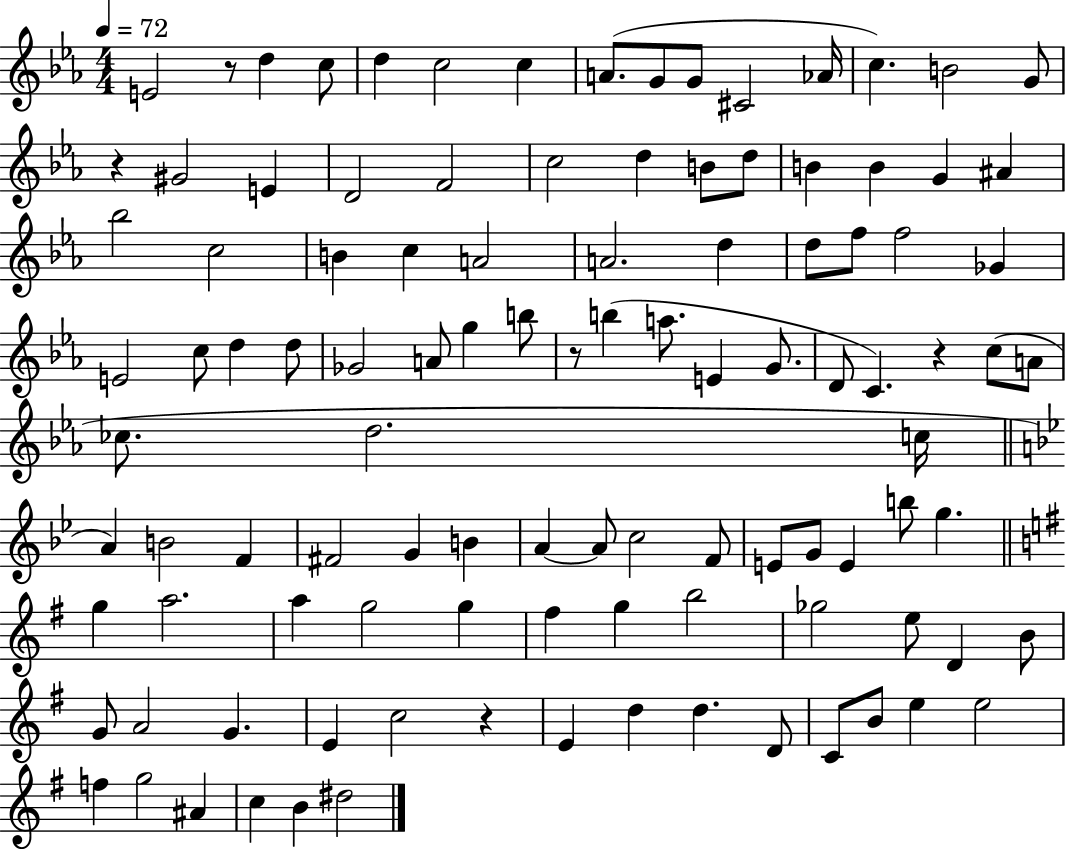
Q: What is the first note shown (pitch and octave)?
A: E4